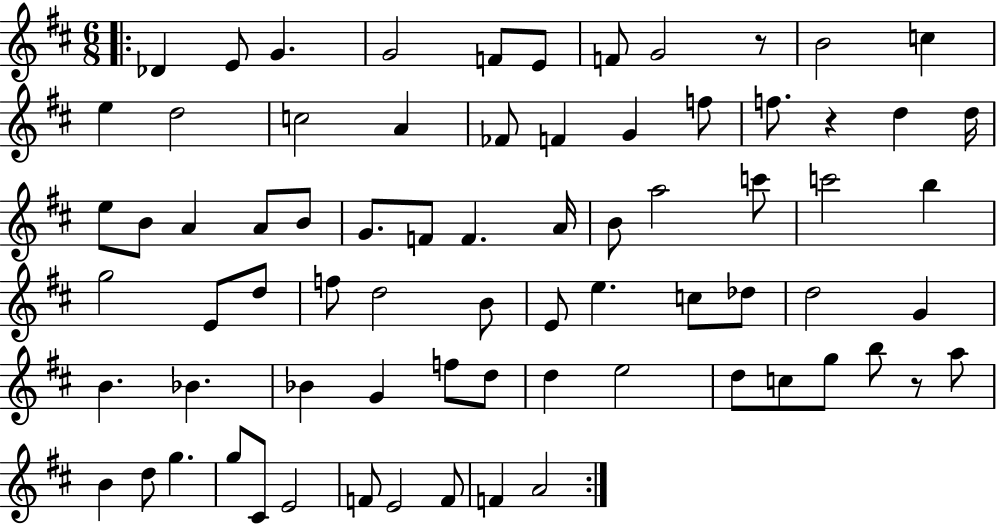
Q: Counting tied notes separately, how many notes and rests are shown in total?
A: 74